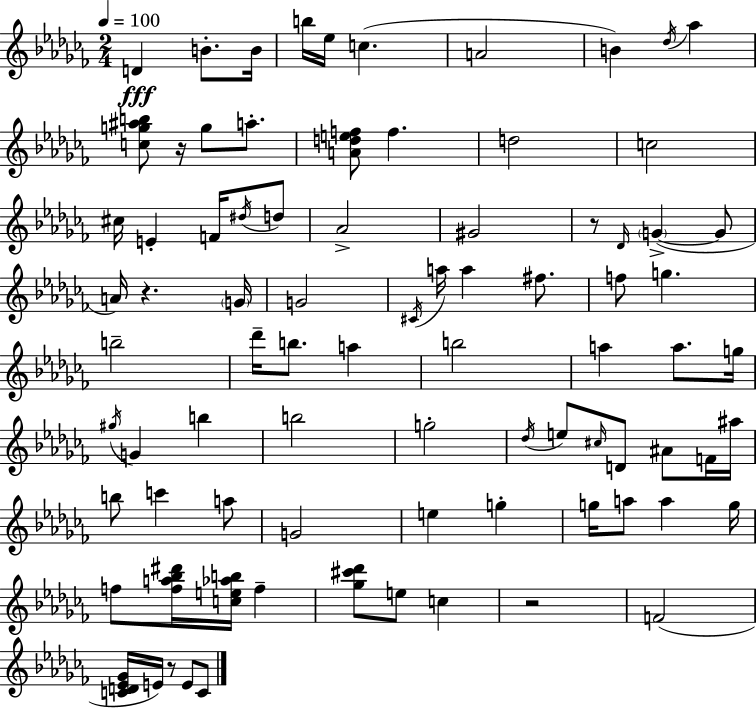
D4/q B4/e. B4/s B5/s Eb5/s C5/q. A4/h B4/q {Db5/s} Ab5/q [C5,G5,A#5,B5]/e R/s G5/e A5/e. [A4,D5,E5,F5]/e F5/q. D5/h C5/h C#5/s E4/q F4/s {D#5/s} D5/e Ab4/h G#4/h R/e {Db4/s} G4/q G4/e A4/s R/q. G4/s G4/h {C#4/s} A5/s A5/q F#5/e. F5/e G5/q. B5/h Db6/s B5/e. A5/q B5/h A5/q A5/e. G5/s {G#5/s} G4/q B5/q B5/h G5/h {Db5/s} E5/e {C#5/s} D4/e A#4/e F4/s A#5/s B5/e C6/q A5/e G4/h E5/q G5/q G5/s A5/e A5/q G5/s F5/e [F5,A5,Bb5,D#6]/s [C5,E5,Ab5,B5]/s F5/q [Gb5,C#6,Db6]/e E5/e C5/q R/h F4/h [C4,D4,Eb4,Gb4]/s E4/s R/e E4/e C4/e